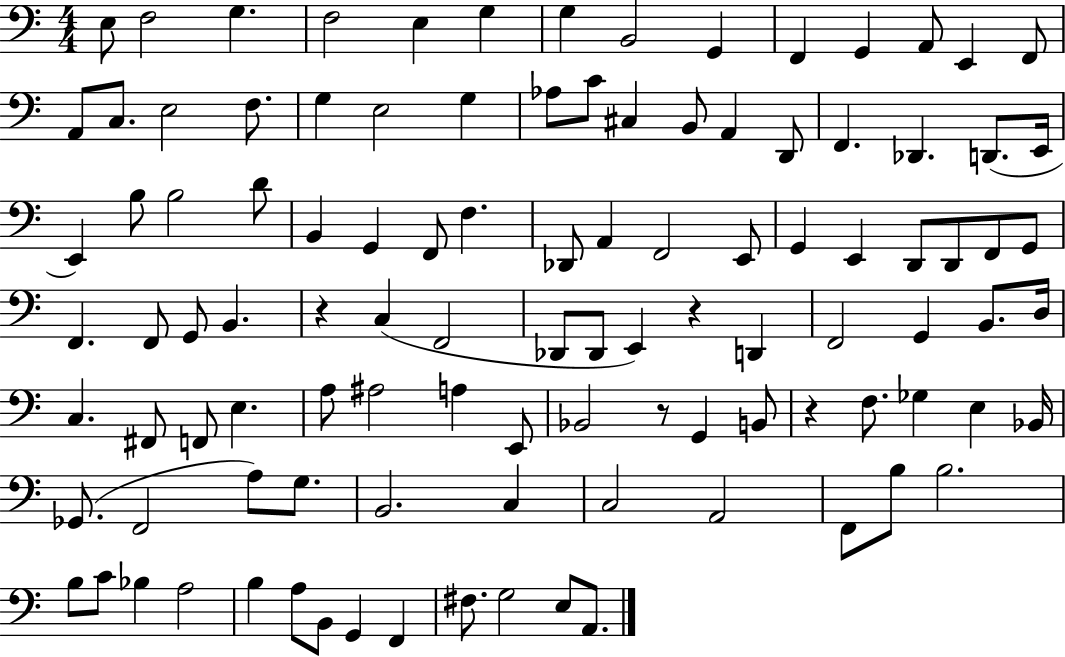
X:1
T:
M:4/4
L:1/8
K:C clef=bass
E, F,4 G,3 | F,4 E,2 G,2 | G,2 B,,4 G,,2 | F,,2 G,,2 A,, E,,2 F,, |
A,, C,3/2 E,4 F,3/2 | G,2 E,4 G,2 | _A, C ^C,2 B,, =A,,2 D,, | F,,3 _D,,3 (=D,,3/2 E,,/2 |
E,,2) B, B,4 D | B,,2 G,,2 F,, F,3 | _D,, A,,2 F,,4 E,, | G,,2 E,,2 D,, D,, F,, G,, |
F,,3 F,, G,, B,,3 | z2 (C,2 F,,4 | _D,, _D,, E,,2) z2 =D,,2 | F,,4 G,,2 B,,3/2 D,/2 |
C,3 ^F,, =F,, E,3 | A, ^A,4 =A,2 E,, | _B,,4 z G,,2 =B,, | z2 F,3/2 _G,2 E,2 _B,,/2 |
(_G,,3/2 F,,4 A,) =G,3/2 | B,,6 C,2 | C,4 A,,4 | F,, B, B,6 |
B, C _B,2 A,4 | B,2 A, B,, G,,2 F,,2 | ^F,3/2 G,4 E, A,,3/2 |]